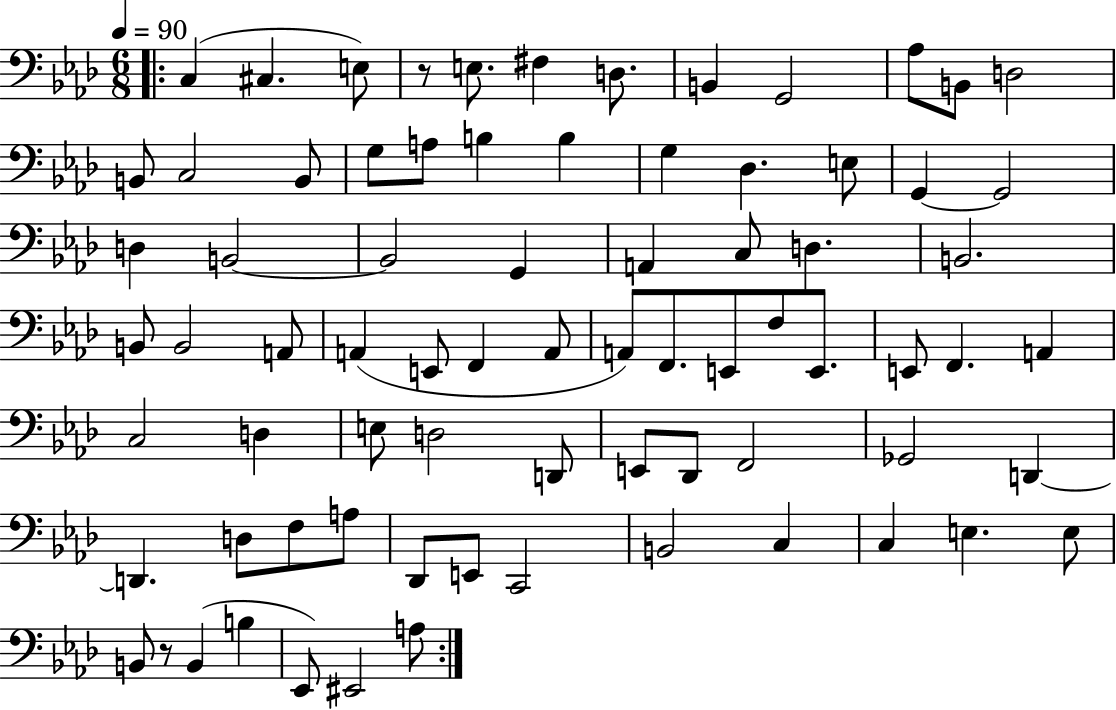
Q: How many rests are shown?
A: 2